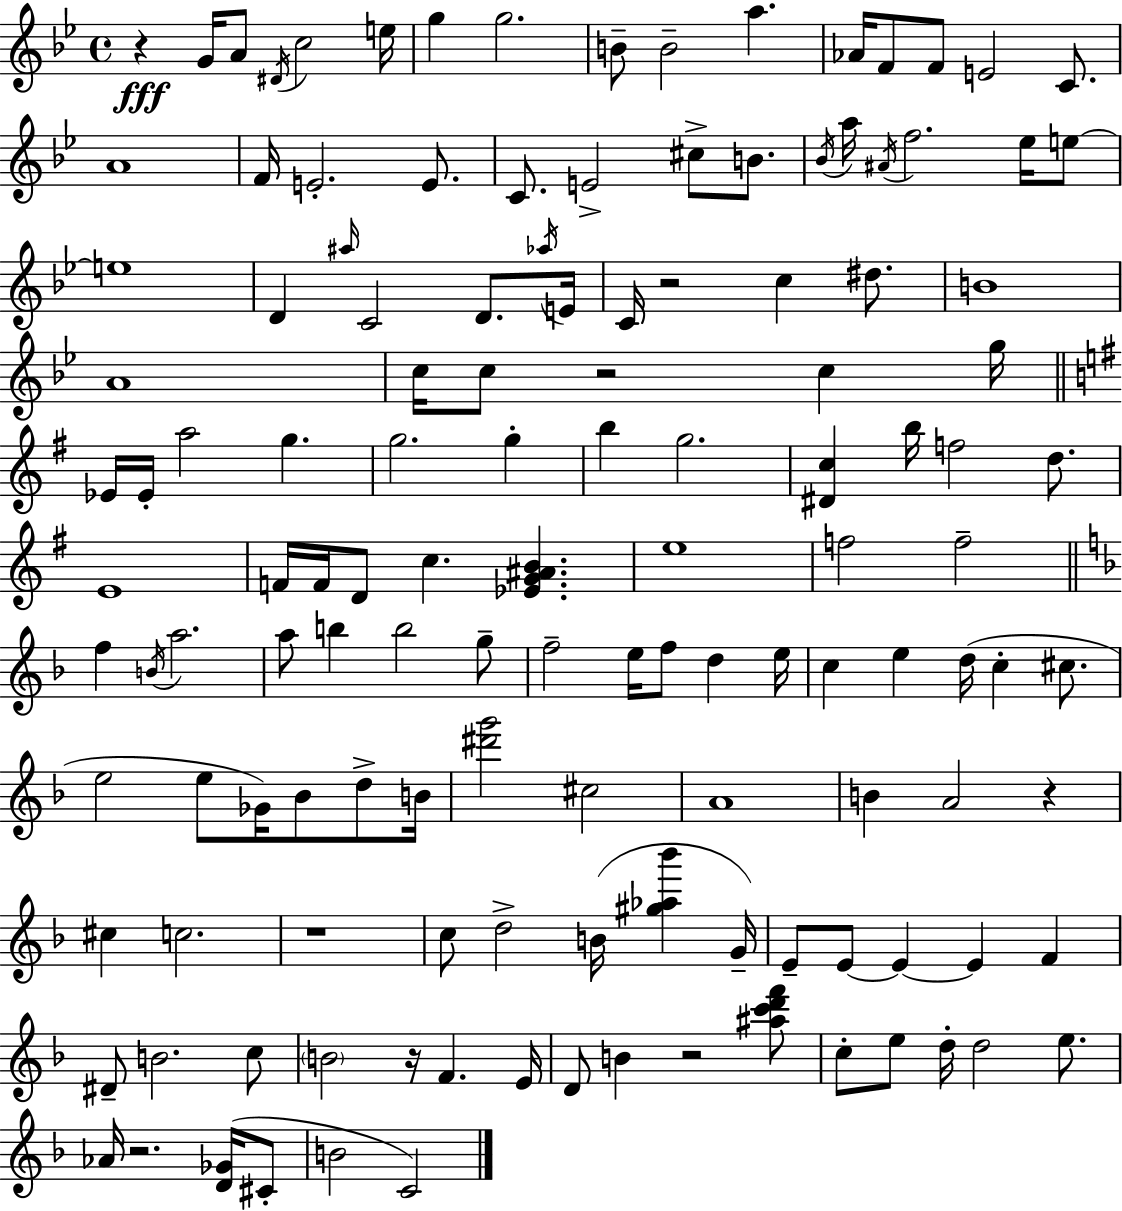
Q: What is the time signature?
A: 4/4